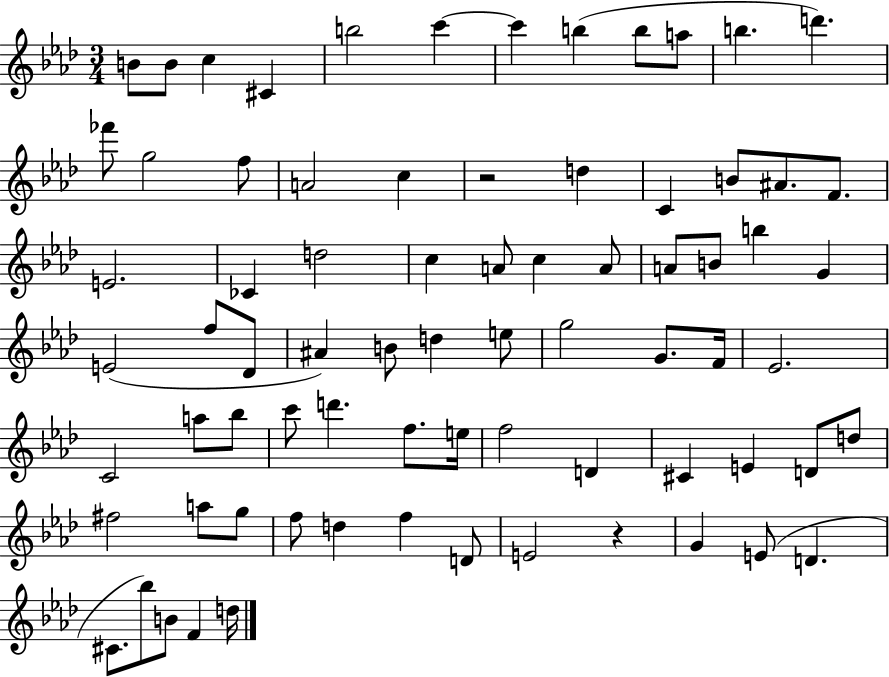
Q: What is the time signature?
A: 3/4